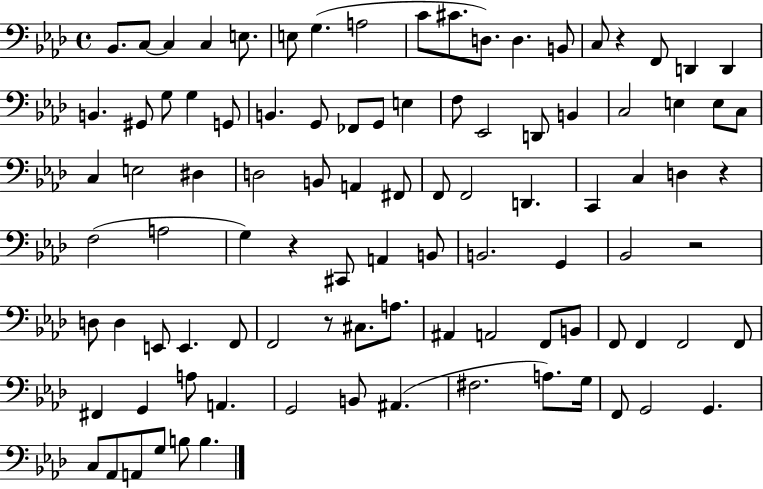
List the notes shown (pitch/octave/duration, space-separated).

Bb2/e. C3/e C3/q C3/q E3/e. E3/e G3/q. A3/h C4/e C#4/e. D3/e. D3/q. B2/e C3/e R/q F2/e D2/q D2/q B2/q. G#2/e G3/e G3/q G2/e B2/q. G2/e Fb2/e G2/e E3/q F3/e Eb2/h D2/e B2/q C3/h E3/q E3/e C3/e C3/q E3/h D#3/q D3/h B2/e A2/q F#2/e F2/e F2/h D2/q. C2/q C3/q D3/q R/q F3/h A3/h G3/q R/q C#2/e A2/q B2/e B2/h. G2/q Bb2/h R/h D3/e D3/q E2/e E2/q. F2/e F2/h R/e C#3/e. A3/e. A#2/q A2/h F2/e B2/e F2/e F2/q F2/h F2/e F#2/q G2/q A3/e A2/q. G2/h B2/e A#2/q. F#3/h. A3/e. G3/s F2/e G2/h G2/q. C3/e Ab2/e A2/e G3/e B3/e B3/q.